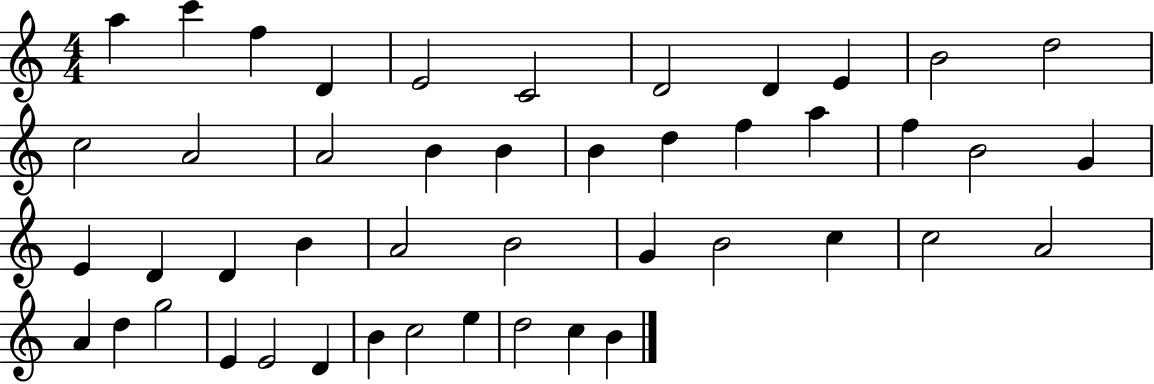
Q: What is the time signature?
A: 4/4